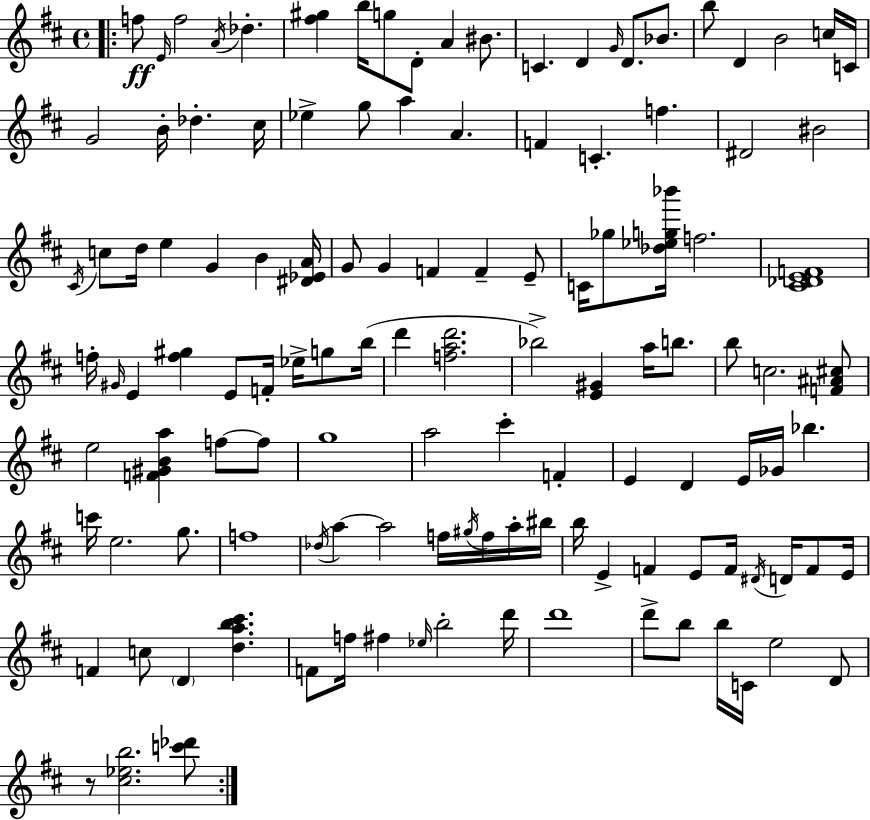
{
  \clef treble
  \time 4/4
  \defaultTimeSignature
  \key d \major
  \repeat volta 2 { \bar ".|:" f''8\ff \grace { e'16 } f''2 \acciaccatura { a'16 } des''4.-. | <fis'' gis''>4 b''16 g''8 d'8-. a'4 bis'8. | c'4. d'4 \grace { g'16 } d'8. bes'8. | b''8 d'4 b'2 c''16 c'16 | \break g'2 b'16-. des''4.-. cis''16 | ees''4-> g''8 a''4 a'4. | f'4 c'4.-. f''4. | dis'2 bis'2 | \break \acciaccatura { cis'16 } c''8 d''16 e''4 g'4 b'4 <dis' ees' a'>16 | g'8 g'4 f'4 f'4-- e'8-- | c'16 ges''8 <des'' ees'' g'' bes'''>16 f''2. | <cis' des' e' f'>1 | \break f''16-. \grace { gis'16 } e'4 <f'' gis''>4 e'8 f'16-. ees''16-> g''8 b''16( | d'''4 <f'' a'' d'''>2. | bes''2->) <e' gis'>4 a''16 b''8. | b''8 c''2. <f' ais' cis''>8 | \break e''2 <f' gis' b' a''>4 f''8~ f''8 | g''1 | a''2 cis'''4-. f'4-. | e'4 d'4 e'16 ges'16 bes''4. | \break c'''16 e''2. g''8. | f''1 | \acciaccatura { des''16 } a''4~ a''2 f''16 \acciaccatura { gis''16 } f''16 a''16-. bis''16 | b''16 e'4-> f'4 e'8 f'16 \acciaccatura { dis'16 } d'16 f'8 e'16 | \break f'4 c''8 \parenthesize d'4 <d'' a'' b'' cis'''>4. | f'8 f''16 fis''4 \grace { ees''16 } b''2-. d'''16 | d'''1 | d'''8-> b''8 b''16 c'16 e''2 d'8 | \break r8 <cis'' ees'' b''>2. <c''' des'''>8 | }
}